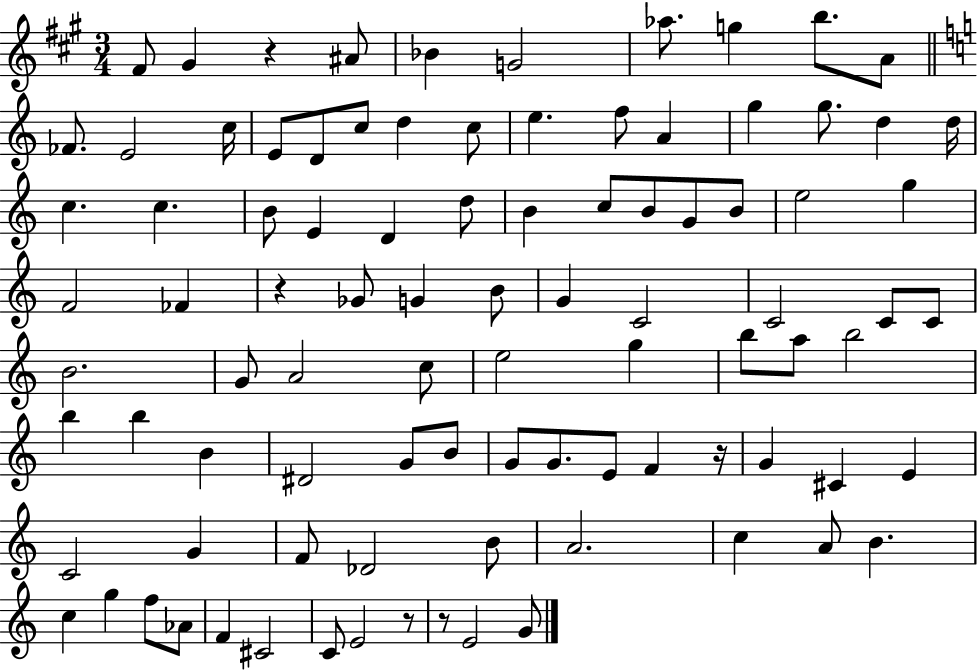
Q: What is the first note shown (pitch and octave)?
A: F#4